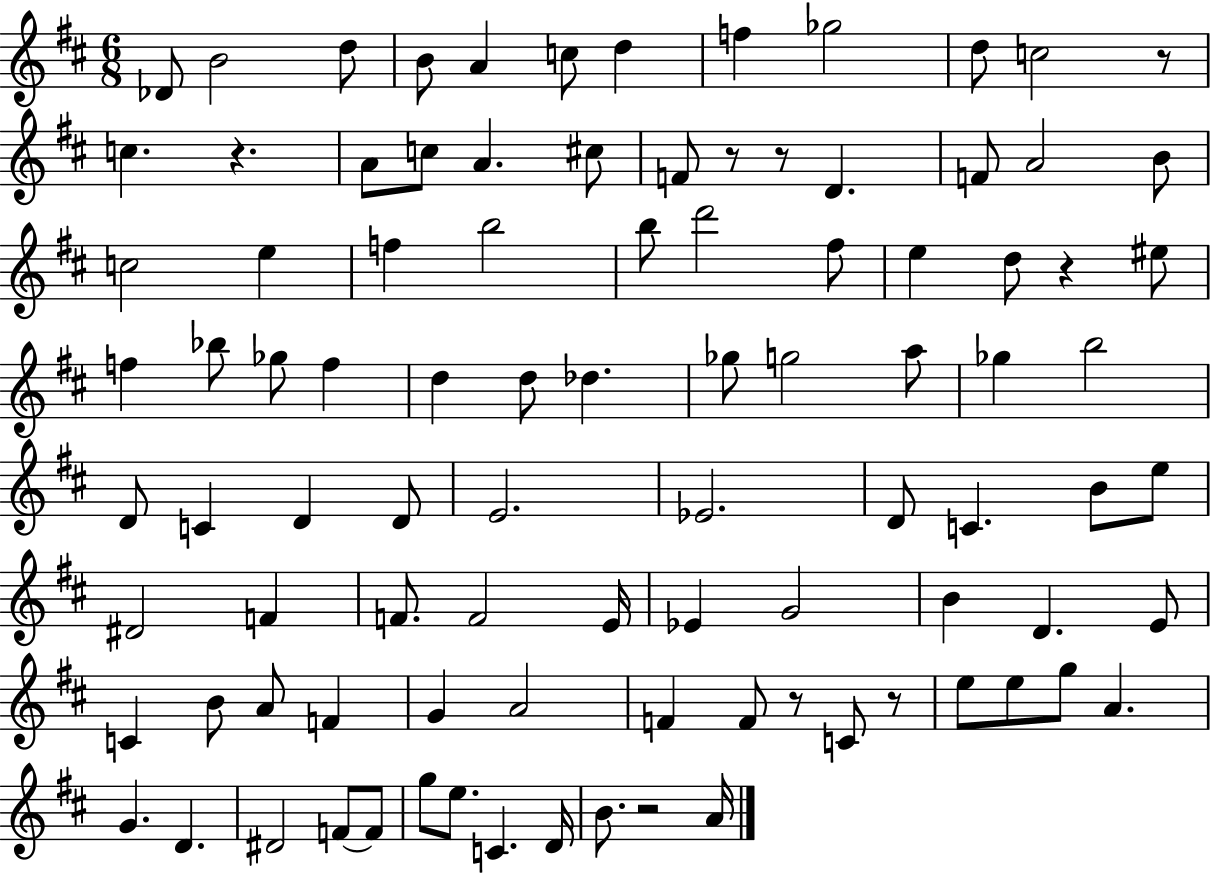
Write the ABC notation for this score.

X:1
T:
M:6/8
L:1/8
K:D
_D B4 =d | B A2 =c d2 | =f2 _g4 | d =c4 z |
=c3 z3 | A =c A3 ^c | =F z z D3 | =F A4 B |
=c4 e2 | =f2 b4 | b d'4 f | e2 d z2 ^e |
=f2 _b _g =f2 | d2 d _d3 | _g =g4 a | _g2 b4 |
D =C2 D2 D | E6 | _E6 | D =C3 B e |
^D4 =F2 | =F3/2 =F4 E/2 | _E2 G4 | B2 D3 E |
=C2 B A =F2 | G2 A4 | =F2 =F z =C z | e e g A3 |
G3 D3 | ^D4 =F- =F | g e3/2 =C3 D/2 | B3/2 z4 A/2 |]